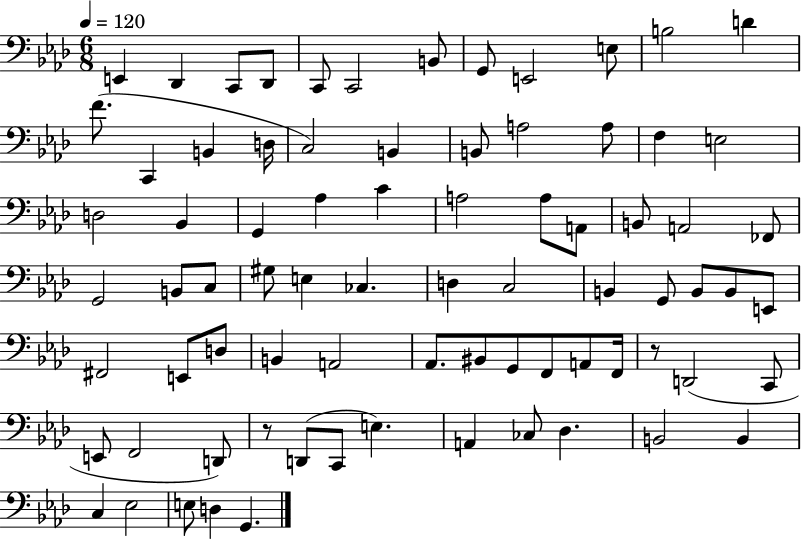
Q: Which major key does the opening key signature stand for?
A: Ab major